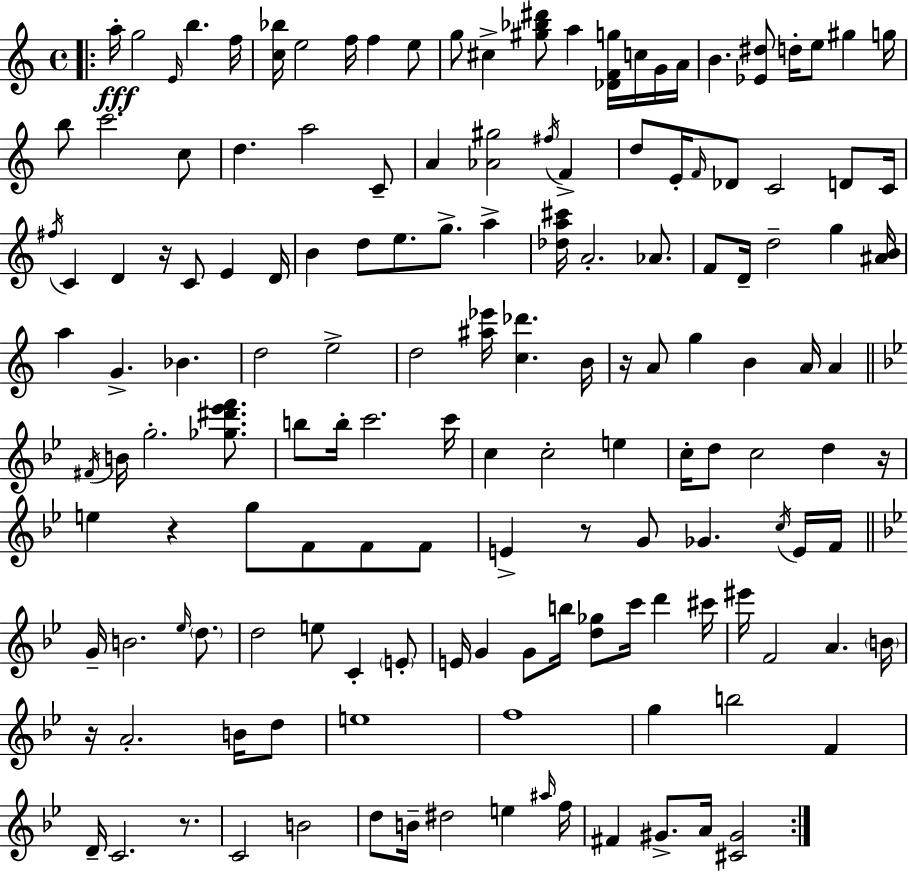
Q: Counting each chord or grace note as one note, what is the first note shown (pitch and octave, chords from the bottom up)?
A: A5